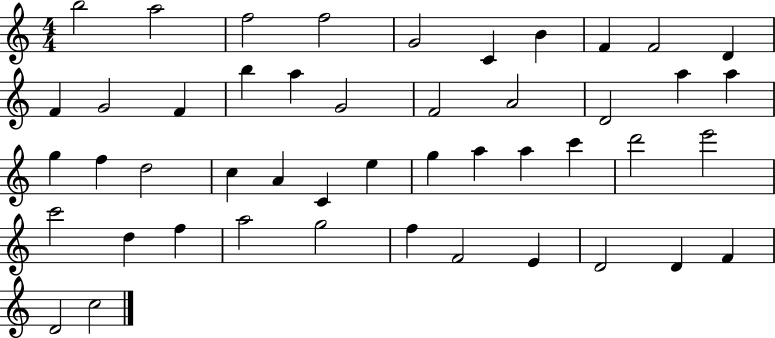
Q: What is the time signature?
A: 4/4